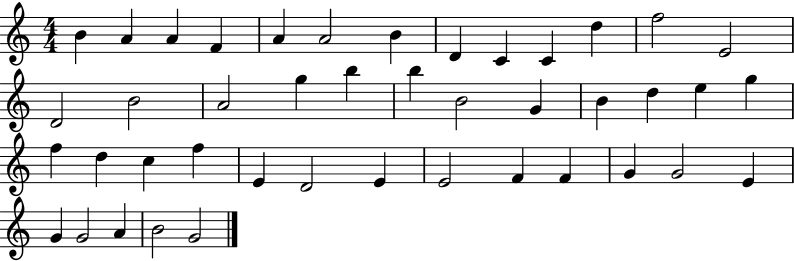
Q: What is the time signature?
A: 4/4